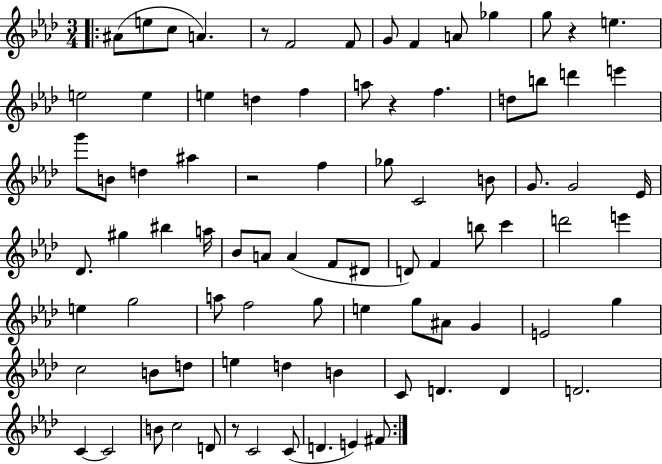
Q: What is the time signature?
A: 3/4